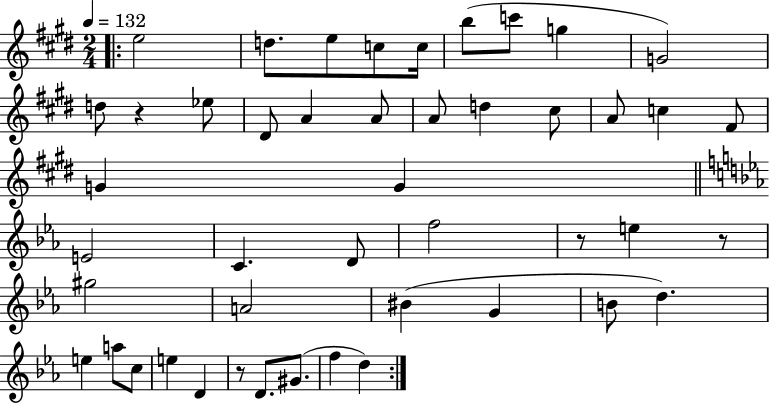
E5/h D5/e. E5/e C5/e C5/s B5/e C6/e G5/q G4/h D5/e R/q Eb5/e D#4/e A4/q A4/e A4/e D5/q C#5/e A4/e C5/q F#4/e G4/q G4/q E4/h C4/q. D4/e F5/h R/e E5/q R/e G#5/h A4/h B#4/q G4/q B4/e D5/q. E5/q A5/e C5/e E5/q D4/q R/e D4/e. G#4/e. F5/q D5/q